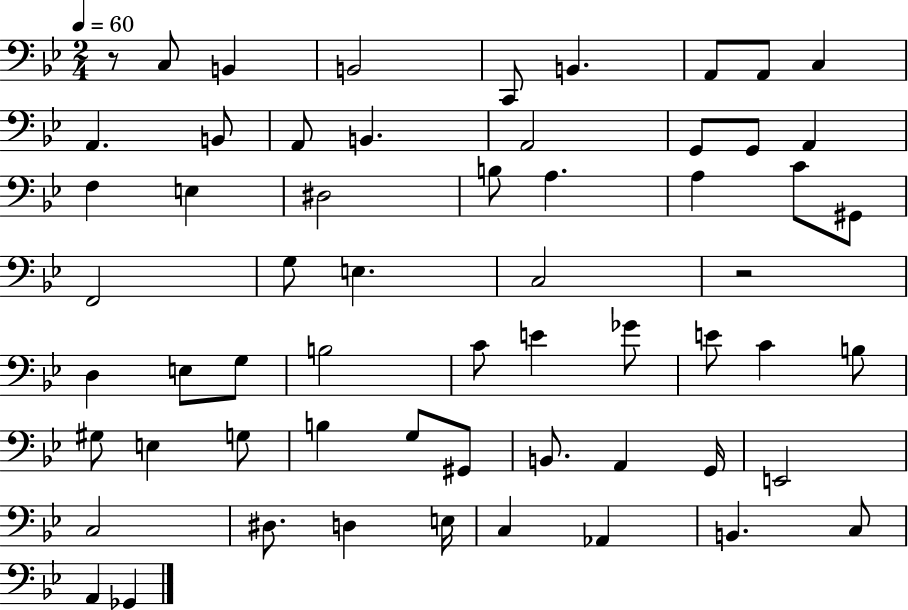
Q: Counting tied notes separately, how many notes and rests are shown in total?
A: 60